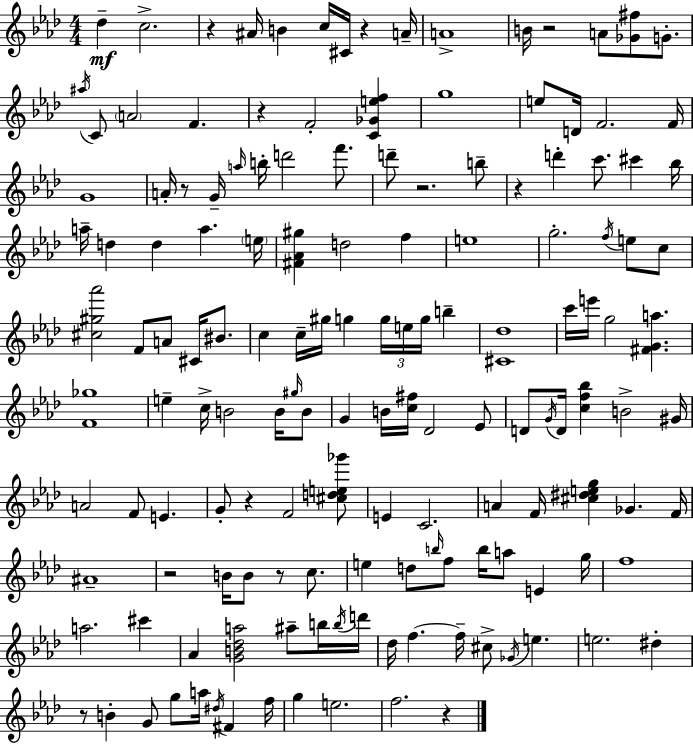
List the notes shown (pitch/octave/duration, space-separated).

Db5/q C5/h. R/q A#4/s B4/q C5/s C#4/s R/q A4/s A4/w B4/s R/h A4/e [Gb4,F#5]/e G4/e. {A#5/s} C4/e A4/h F4/q. R/q F4/h [C4,Gb4,E5,F5]/q G5/w E5/e D4/s F4/h. F4/s G4/w A4/s R/e G4/s {A5/s} B5/s D6/h F6/e. D6/e R/h. B5/e R/q D6/q C6/e. C#6/q Bb5/s A5/s D5/q D5/q A5/q. E5/s [F#4,Ab4,G#5]/q D5/h F5/q E5/w G5/h. {F5/s} E5/e C5/e [C#5,G#5,Ab6]/h F4/e A4/e C#4/s B#4/e. C5/q C5/s G#5/s G5/q 3(G5/s E5/s G5/s) B5/q [C#4,Db5]/w C6/s E6/s G5/h [F#4,G4,A5]/q. [F4,Gb5]/w E5/q C5/s B4/h B4/s {G#5/s} B4/e G4/q B4/s [C5,F#5]/s Db4/h Eb4/e D4/e {G4/s} D4/s [C5,F5,Bb5]/q B4/h G#4/s A4/h F4/e E4/q. G4/e R/q F4/h [C#5,D5,E5,Gb6]/e E4/q C4/h. A4/q F4/s [C#5,D#5,E5,G5]/q Gb4/q. F4/s A#4/w R/h B4/s B4/e R/e C5/e. E5/q D5/e {B5/s} F5/e B5/s A5/e E4/q G5/s F5/w A5/h. C#6/q Ab4/q [G4,B4,Db5,A5]/h A#5/e B5/s {B5/s} D6/s Db5/s F5/q. F5/s C#5/e {Gb4/s} E5/q. E5/h. D#5/q R/e B4/q G4/e G5/e A5/s {D#5/s} F#4/q F5/s G5/q E5/h. F5/h. R/q